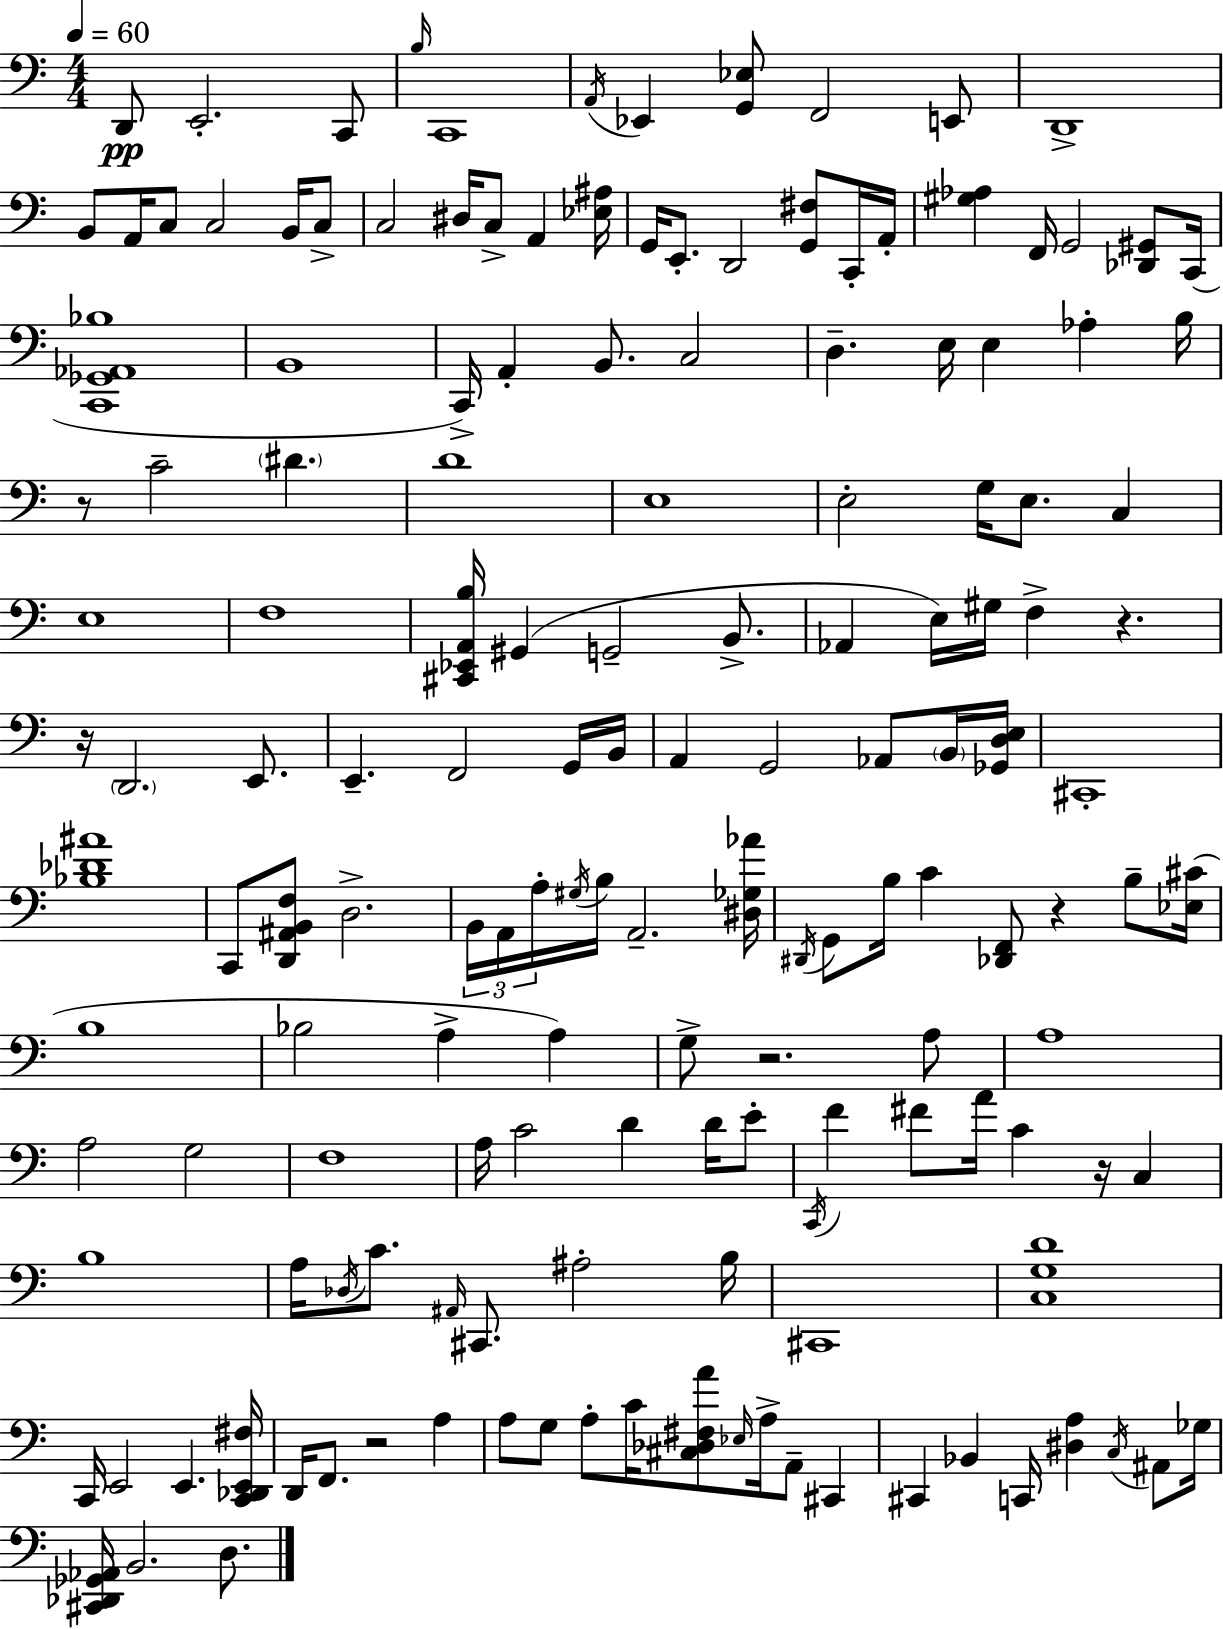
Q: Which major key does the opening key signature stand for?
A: C major